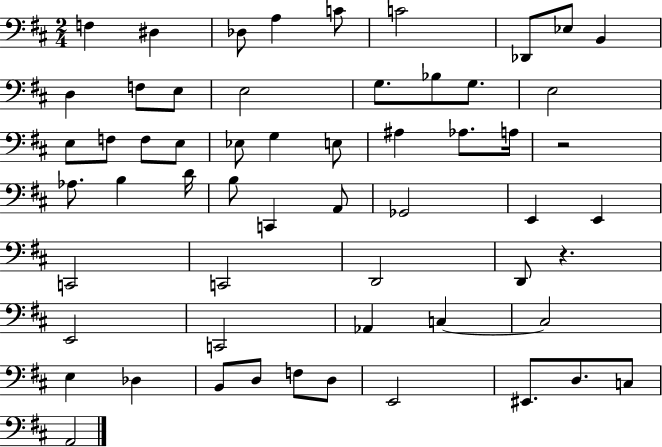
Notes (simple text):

F3/q D#3/q Db3/e A3/q C4/e C4/h Db2/e Eb3/e B2/q D3/q F3/e E3/e E3/h G3/e. Bb3/e G3/e. E3/h E3/e F3/e F3/e E3/e Eb3/e G3/q E3/e A#3/q Ab3/e. A3/s R/h Ab3/e. B3/q D4/s B3/e C2/q A2/e Gb2/h E2/q E2/q C2/h C2/h D2/h D2/e R/q. E2/h C2/h Ab2/q C3/q C3/h E3/q Db3/q B2/e D3/e F3/e D3/e E2/h E#2/e. D3/e. C3/e A2/h